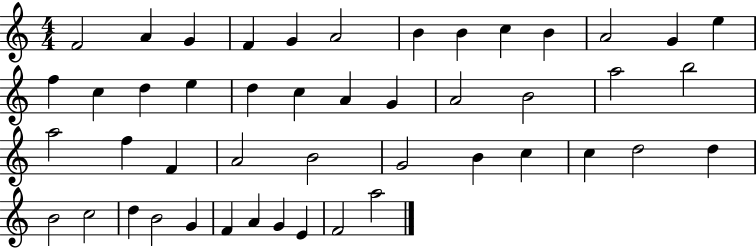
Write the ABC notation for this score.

X:1
T:
M:4/4
L:1/8
K:C
F4 A2 G2 | F2 G2 A4 | B2 B2 c2 B2 | A4 G2 e2 |
f2 c2 d2 e2 | d2 c2 A2 G2 | A4 B4 | a4 b4 |
a4 f2 F2 | A4 B4 | G4 B2 c2 | c2 d4 d2 |
B4 c4 | d2 B4 G2 | F2 A2 G2 E2 | F4 a4 |]